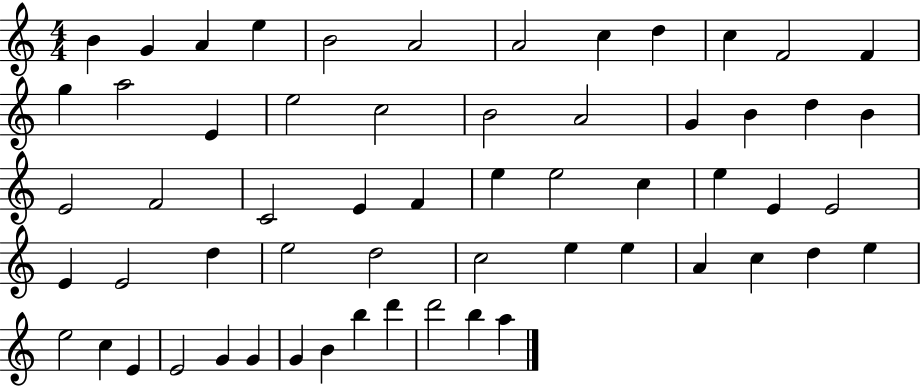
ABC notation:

X:1
T:
M:4/4
L:1/8
K:C
B2 G2 A2 e2 | B4 A4 | A4 c2 d2 | c2 F4 F2 |
g2 a4 E2 | e4 c4 | B4 A4 | G2 B2 d2 B2 |
E4 F4 | C4 E2 F2 | e2 e4 c2 | e2 E2 E4 |
E2 E4 d2 | e4 d4 | c4 e2 e2 | A2 c2 d2 e2 |
e4 c2 E2 | E4 G2 G2 | G2 B2 b2 d'2 | d'4 b2 a2 |]